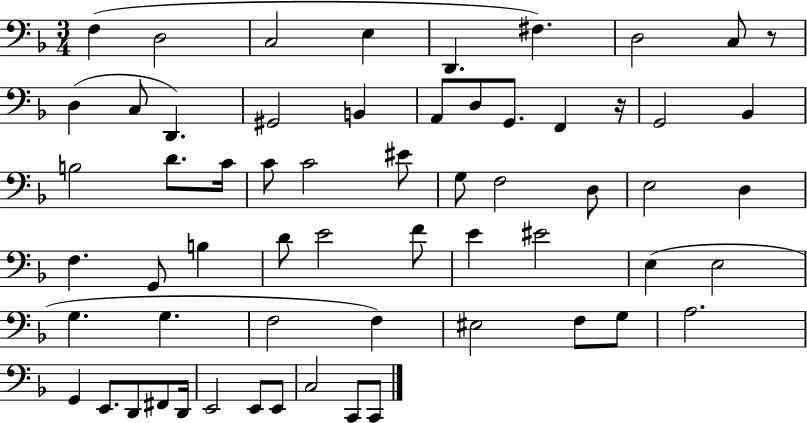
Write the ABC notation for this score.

X:1
T:
M:3/4
L:1/8
K:F clef=bass
(F,2 D,4 | C,4 E,2 | D,,3 ^F,3) | D,4 C, z |
(D,2 C, D,,3) | ^G,,4 =B,,2 | A,, D, G,,3/2 F,,2 z/2 | G,,4 B,,2 |
=B,4 D3/2 C/2 | C C4 ^E | G, F,4 D, | E,4 D,2 |
F,3 G,, =B,2 | D E4 F | E2 ^E4 | (E,2 E,4 |
G,3 G,3 | F,4 F,2) | ^E,4 F, G, | A,6 |
G,,2 E,,3/2 D,, ^F,, D,,/2 | E,,4 E,, E,, | C,4 C,, C,, |]